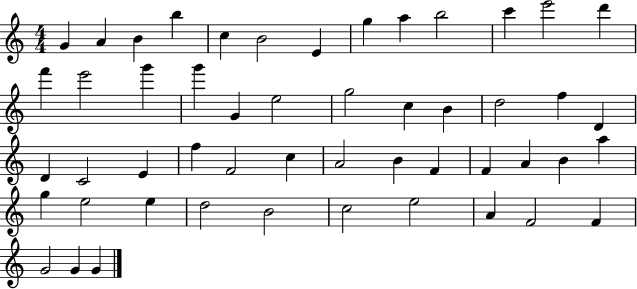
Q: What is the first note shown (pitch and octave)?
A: G4